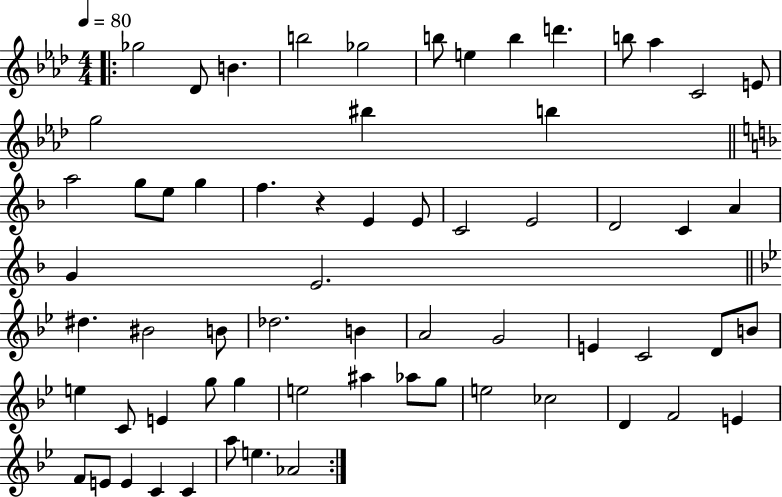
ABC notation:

X:1
T:
M:4/4
L:1/8
Q:1/4=80
K:Ab
|: _g4 D =B3 | =b4 _g4 | =b =e2 =b2 =d'3 | =b a2 C4 =E |
g4 ^b2 =b2 ||
K:F
a4 g e g2 | f3 z2 E2 E | C4 E4 | D4 C2 A2 |
G2 E6 ||
K:Gm
^d3 ^B4 =B | _d6 =B2 | A4 G4 | =E2 C4 D =B |
=e2 C =E2 g g2 | =e4 ^a2 _a g | =e4 _c4 | D2 F4 =E2 |
F =E =E2 C2 C2 | a =e3 _A4 :|